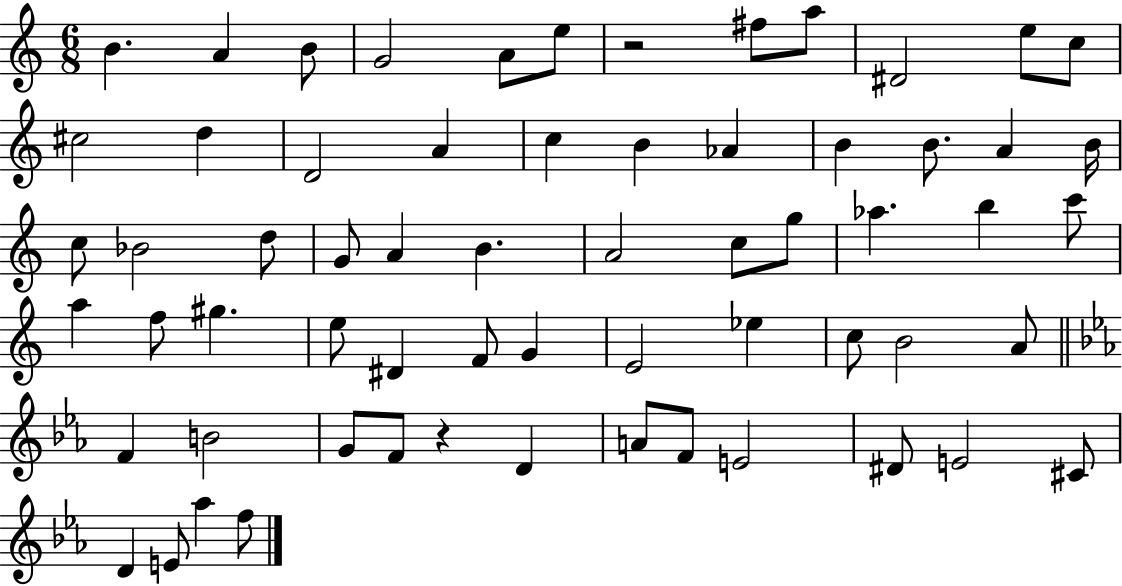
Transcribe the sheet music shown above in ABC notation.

X:1
T:
M:6/8
L:1/8
K:C
B3 A2 B | G4 A e | z4 ^f a | ^D4 e c |
^c4 d2 | D4 A2 | c2 B2 _A2 | B2 B3/2 A2 B/2 |
c _B4 d | G A2 B3 | A4 c g | _a3 b2 c' |
a2 f ^g3 | e ^D2 F G2 | E4 _e2 | c B4 A ||
K:Eb
F2 =B4 | G F z2 D2 | =A F =E4 | ^D =E4 ^C |
D2 =E a2 f |]